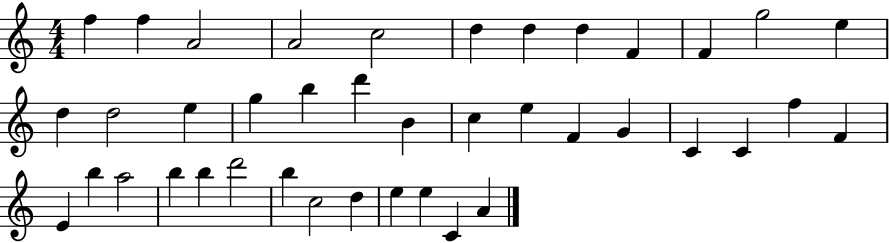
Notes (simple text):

F5/q F5/q A4/h A4/h C5/h D5/q D5/q D5/q F4/q F4/q G5/h E5/q D5/q D5/h E5/q G5/q B5/q D6/q B4/q C5/q E5/q F4/q G4/q C4/q C4/q F5/q F4/q E4/q B5/q A5/h B5/q B5/q D6/h B5/q C5/h D5/q E5/q E5/q C4/q A4/q